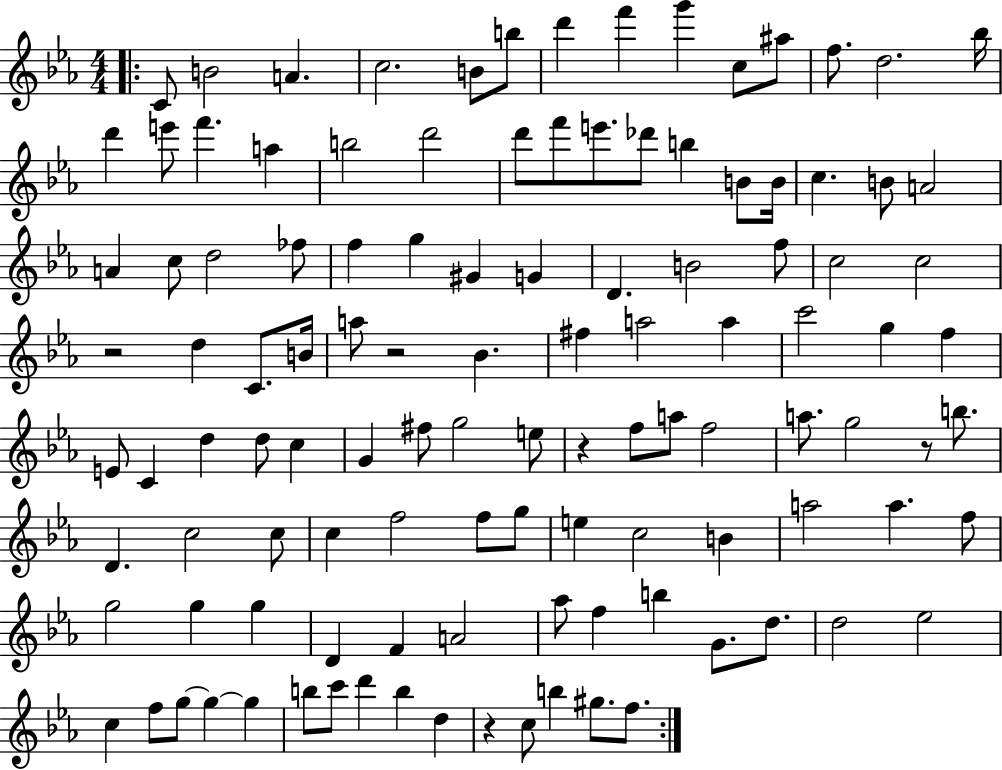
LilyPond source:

{
  \clef treble
  \numericTimeSignature
  \time 4/4
  \key ees \major
  \repeat volta 2 { \bar ".|:" c'8 b'2 a'4. | c''2. b'8 b''8 | d'''4 f'''4 g'''4 c''8 ais''8 | f''8. d''2. bes''16 | \break d'''4 e'''8 f'''4. a''4 | b''2 d'''2 | d'''8 f'''8 e'''8. des'''8 b''4 b'8 b'16 | c''4. b'8 a'2 | \break a'4 c''8 d''2 fes''8 | f''4 g''4 gis'4 g'4 | d'4. b'2 f''8 | c''2 c''2 | \break r2 d''4 c'8. b'16 | a''8 r2 bes'4. | fis''4 a''2 a''4 | c'''2 g''4 f''4 | \break e'8 c'4 d''4 d''8 c''4 | g'4 fis''8 g''2 e''8 | r4 f''8 a''8 f''2 | a''8. g''2 r8 b''8. | \break d'4. c''2 c''8 | c''4 f''2 f''8 g''8 | e''4 c''2 b'4 | a''2 a''4. f''8 | \break g''2 g''4 g''4 | d'4 f'4 a'2 | aes''8 f''4 b''4 g'8. d''8. | d''2 ees''2 | \break c''4 f''8 g''8~ g''4~ g''4 | b''8 c'''8 d'''4 b''4 d''4 | r4 c''8 b''4 gis''8. f''8. | }
}